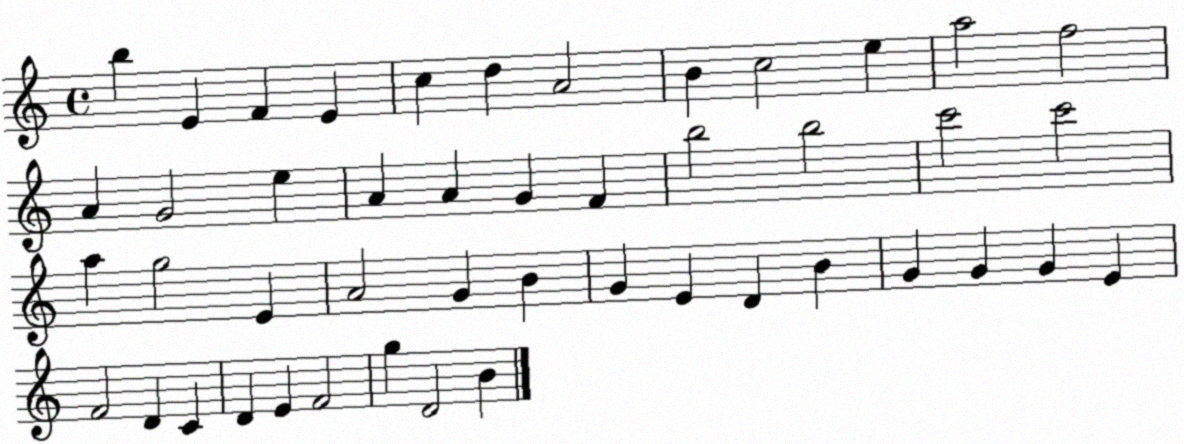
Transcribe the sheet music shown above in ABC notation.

X:1
T:
M:C
L:1/8
K:C
b2 E2 F2 E2 | c2 d2 A4 | B2 c4 e2 | a4 f4 |
A2 G4 e2 | A2 A2 G2 F2 | b4 b4 | c'4 c'4 |
a2 g4 E2 | A4 G2 B2 | G2 E2 D2 B2 | G2 G2 G2 E2 |
F4 D2 C2 | D2 E2 F4 | g2 D4 B2 |]